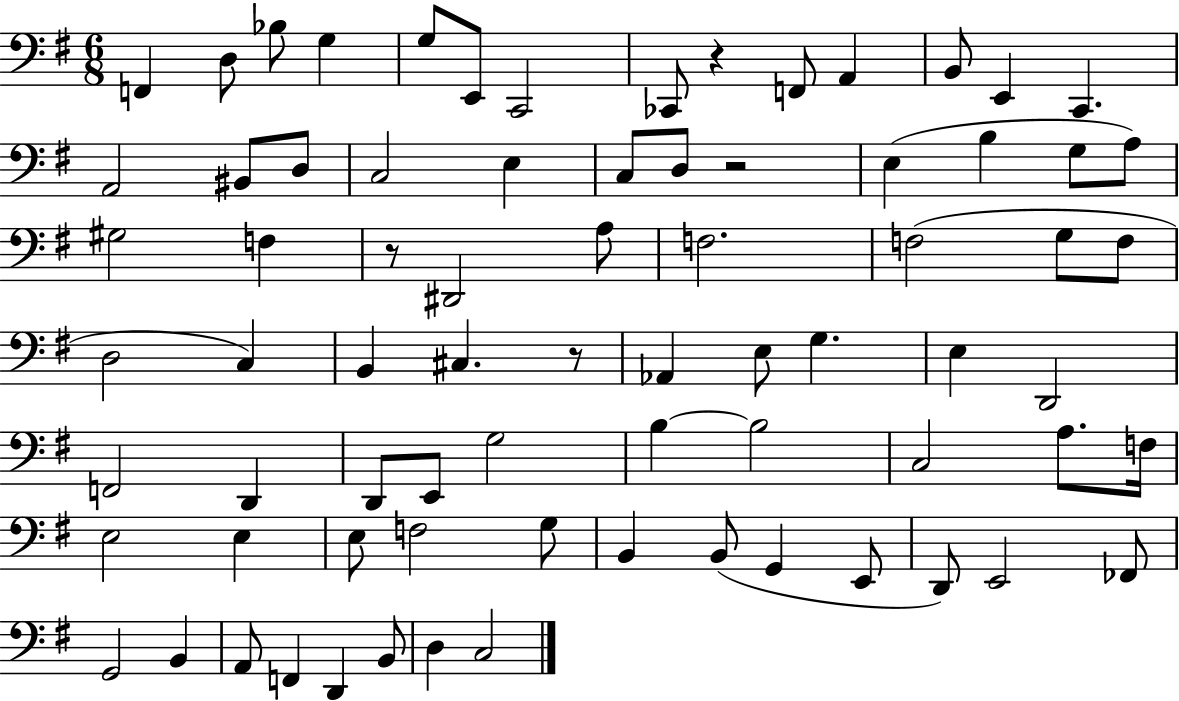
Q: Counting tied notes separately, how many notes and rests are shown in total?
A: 75